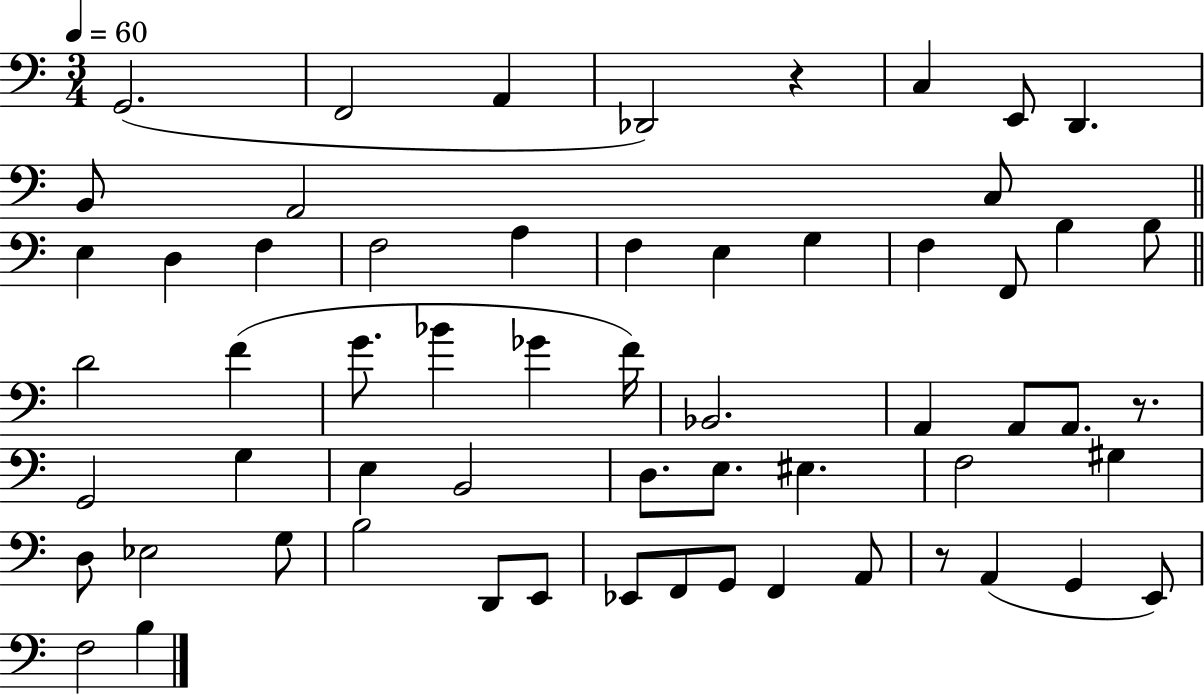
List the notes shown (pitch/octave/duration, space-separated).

G2/h. F2/h A2/q Db2/h R/q C3/q E2/e D2/q. B2/e A2/h C3/e E3/q D3/q F3/q F3/h A3/q F3/q E3/q G3/q F3/q F2/e B3/q B3/e D4/h F4/q G4/e. Bb4/q Gb4/q F4/s Bb2/h. A2/q A2/e A2/e. R/e. G2/h G3/q E3/q B2/h D3/e. E3/e. E#3/q. F3/h G#3/q D3/e Eb3/h G3/e B3/h D2/e E2/e Eb2/e F2/e G2/e F2/q A2/e R/e A2/q G2/q E2/e F3/h B3/q